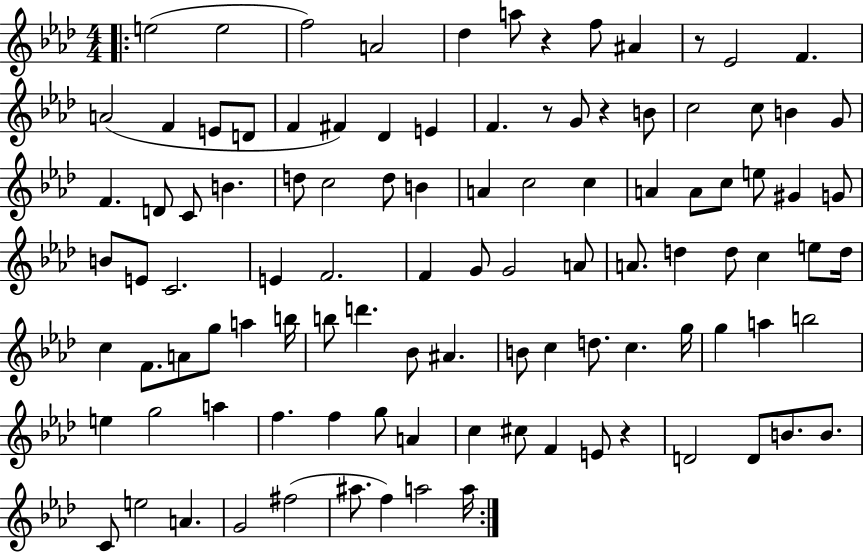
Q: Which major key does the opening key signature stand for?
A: Ab major